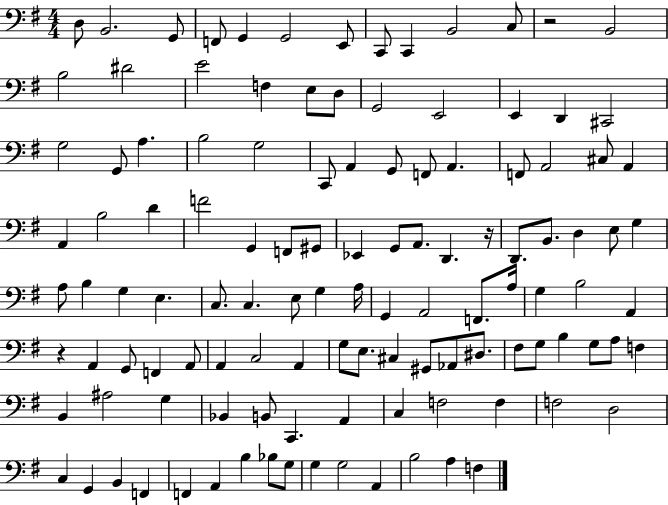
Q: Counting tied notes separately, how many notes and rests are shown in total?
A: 118